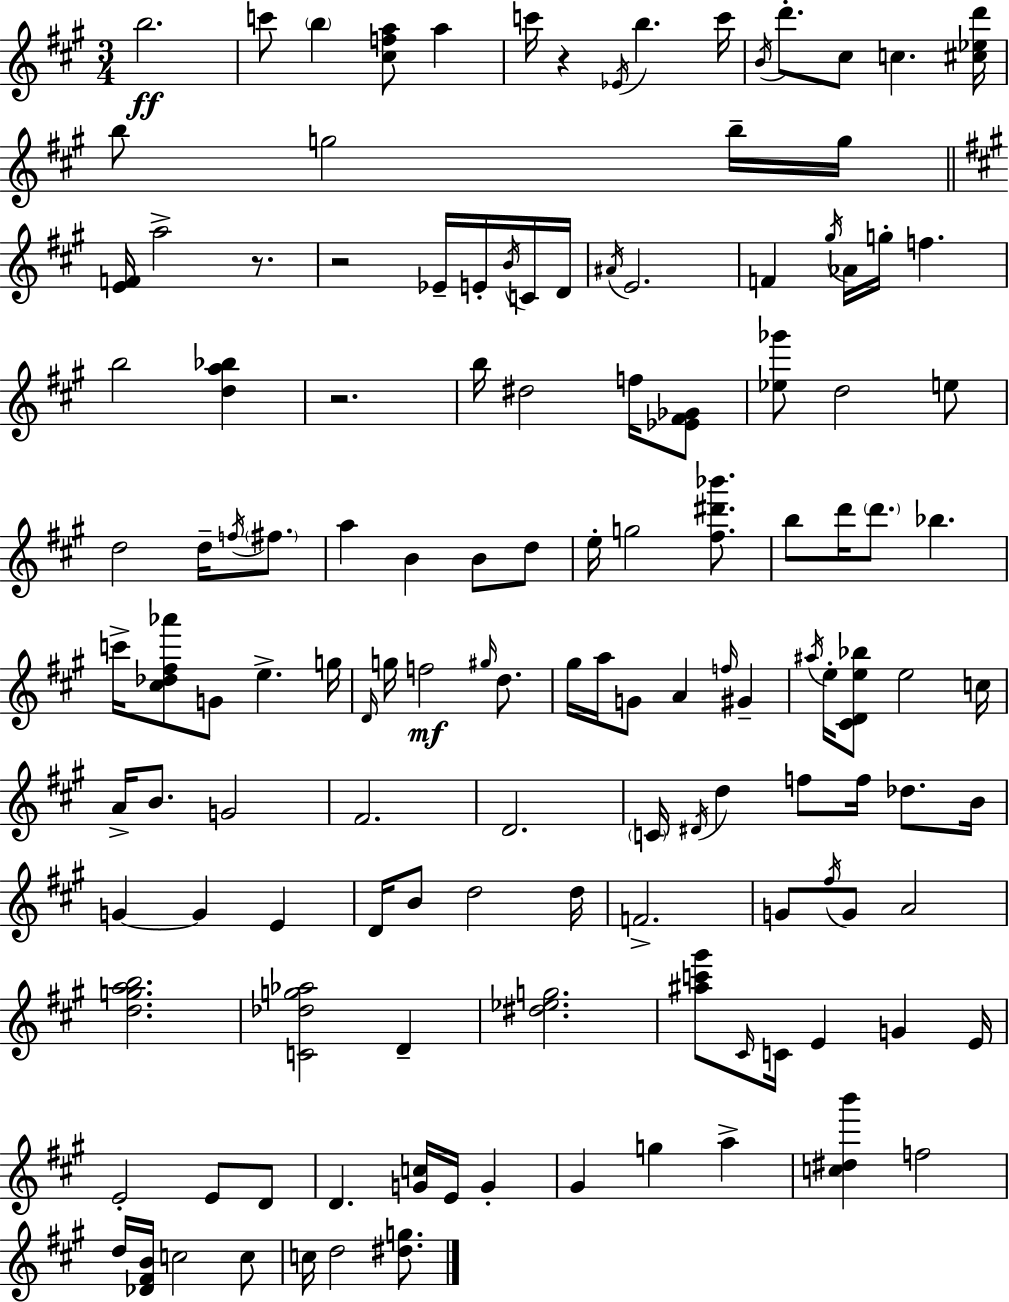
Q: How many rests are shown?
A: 4